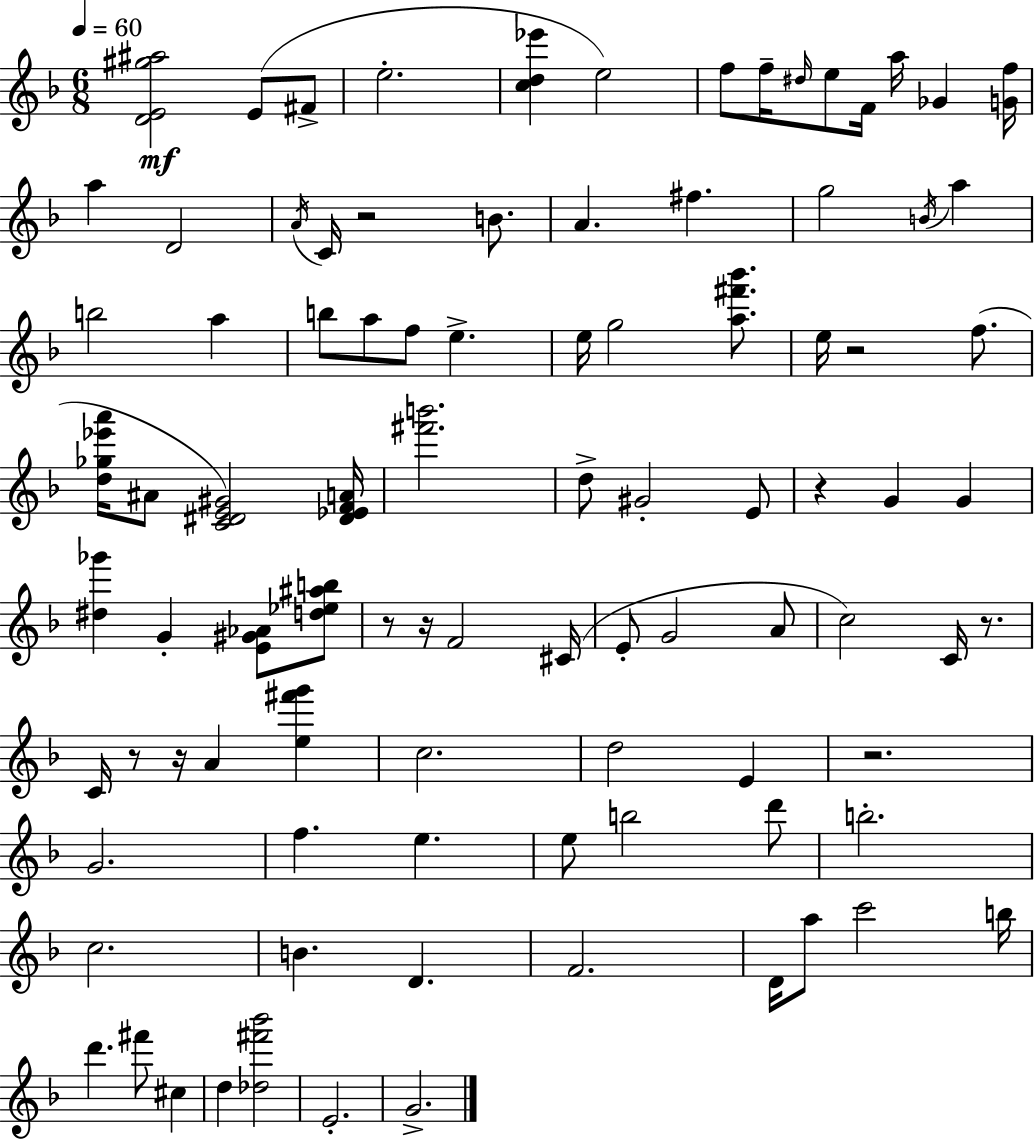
{
  \clef treble
  \numericTimeSignature
  \time 6/8
  \key d \minor
  \tempo 4 = 60
  <d' e' gis'' ais''>2\mf e'8( fis'8-> | e''2.-. | <c'' d'' ees'''>4 e''2) | f''8 f''16-- \grace { dis''16 } e''8 f'16 a''16 ges'4 <g' f''>16 | \break a''4 d'2 | \acciaccatura { a'16 } c'16 r2 b'8. | a'4. fis''4. | g''2 \acciaccatura { b'16 } a''4 | \break b''2 a''4 | b''8 a''8 f''8 e''4.-> | e''16 g''2 <a'' fis''' bes'''>8. | e''16 r2 f''8.( | \break <d'' ges'' ees''' a'''>16 ais'8 <c' dis' e' gis'>2) <dis' ees' f' a'>16 | <fis''' b'''>2. | d''8-> gis'2-. e'8 | r4 g'4 g'4 | \break <dis'' ges'''>4 g'4-. <e' gis' aes'>8 <d'' ees'' ais'' b''>8 | r8 r16 f'2 cis'16( | e'8-. g'2 a'8 | c''2) c'16 r8. | \break c'16 r8 r16 a'4 <e'' fis''' g'''>4 | c''2. | d''2 e'4 | r2. | \break g'2. | f''4. e''4. | e''8 b''2 d'''8 | b''2.-. | \break c''2. | b'4. d'4. | f'2. | d'16 a''8 c'''2 b''16 | \break d'''4. fis'''8 cis''4 | d''4 <des'' fis''' bes'''>2 | e'2.-. | g'2.-> | \break \bar "|."
}